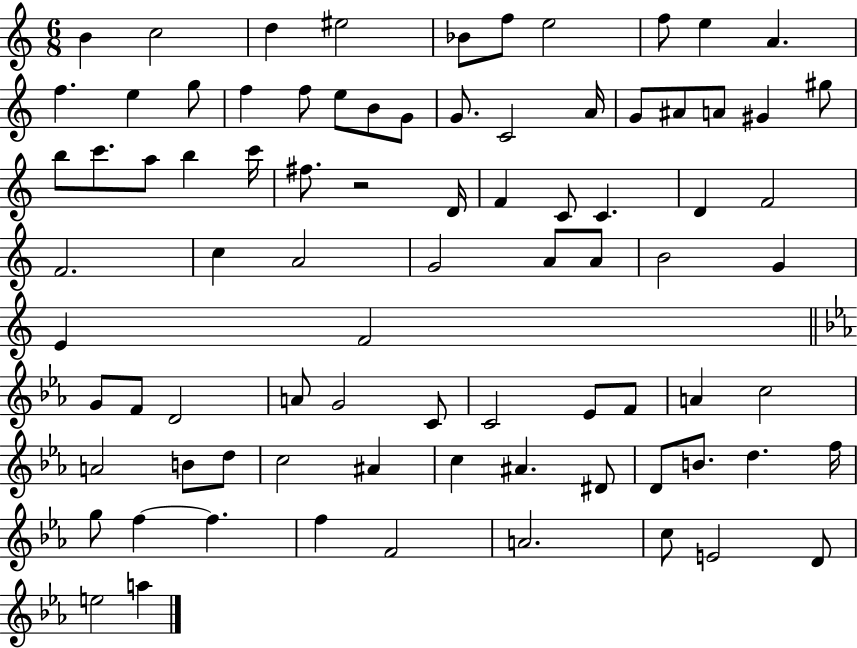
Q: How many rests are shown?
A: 1